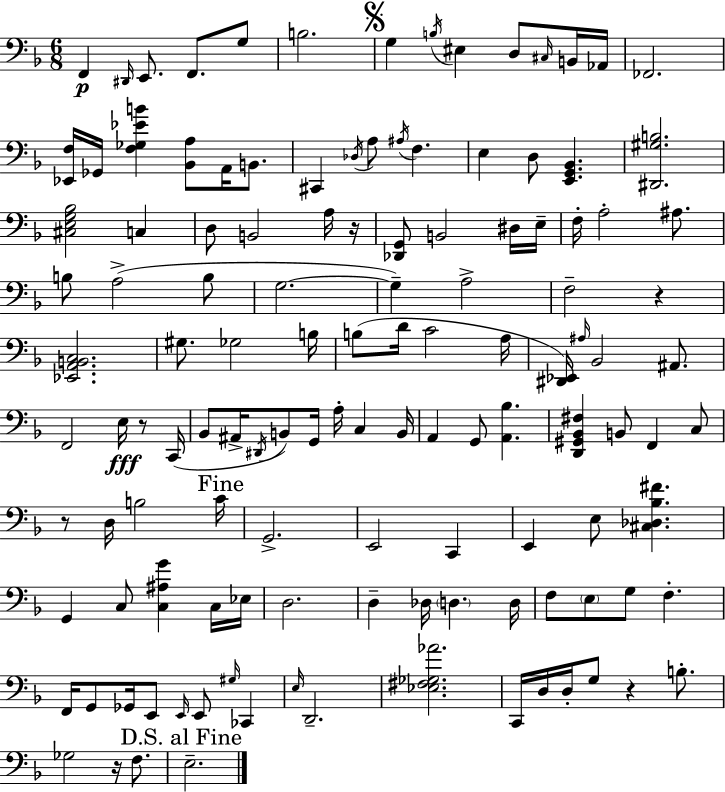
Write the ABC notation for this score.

X:1
T:
M:6/8
L:1/8
K:F clef=bass
!p!F,,2 {^D,,/2} E,,3/2 F,,3/2 G, | =B,6 !segno!| G,2 {/=B,/2} ^E,2 D, {^C,/2} =B,,/2 _A,,/2 | _F,,6 |
[_E,,F,]/2 _G,,/2 [F,_G,_E=B]2 [_B,,A,] A,,/2 =B,,3/2 | ^C,,2 {/_D,/2} A, {/^A,/2} F,3 | E,2 D, [E,,G,,B,,]3 | [^D,,^G,=B,]6 |
[^C,E,G,B,]4 =C,2 | D, =B,,4 A,/2 z/2 | [_D,,G,,] =B,,4 ^D,/2 !tenuto!E,/2 | .F,/2 .A,4 ^A,3/2 |
=B, (!accent!A,4 =B, | G,6- | !tenuto!G,2) !accent!A,4 | !tenuto!F,4 z2 |
[_E,,A,,=B,,C,]6 | ^G,3/2 _G,4 =B,/2 | (=B, D/2 C4 A,/2 | [^D,,_E,,]/2) {^A,/2} B,,4 ^A,,3/2 |
F,,4 !fff!E,/2 z (C,,/2 | B,, !accent!^A,,/2 {/^D,,/2} =B,,) G,,/2 .=A,/2 C,2 =B,,/2 | A,,2 G,, [A,,B,]3 | [D,,^G,,B,,^F,]2 =B,, =F,,2 C, |
z D,/2 =B,4 C/2 "^Fine"| !accent!G,,6 | E,,4 C,,2 | E,,2 E, [^C,_D,B,^F]3 |
G,,2 C, [C,^A,G]2 C,/2 _E,/2 | D,6 | !tenuto!D,2 _D,/2 =D,3 =D,/2 | F, E, G, .F,3 |
F,,/2 G,, _G,,/2 E,, {E,,/2} E,, {^G,/2} _C,,2 | {E,/2} !tenuto!D,,6 | [_E,^F,_G,_A]6 | C,,/2 D,/2 .D,/2 G, z2 .=B,3/2 |
_G,4 z/2 F,3/2 | !tenuto!E,6 "^D.S. al Fine"|]